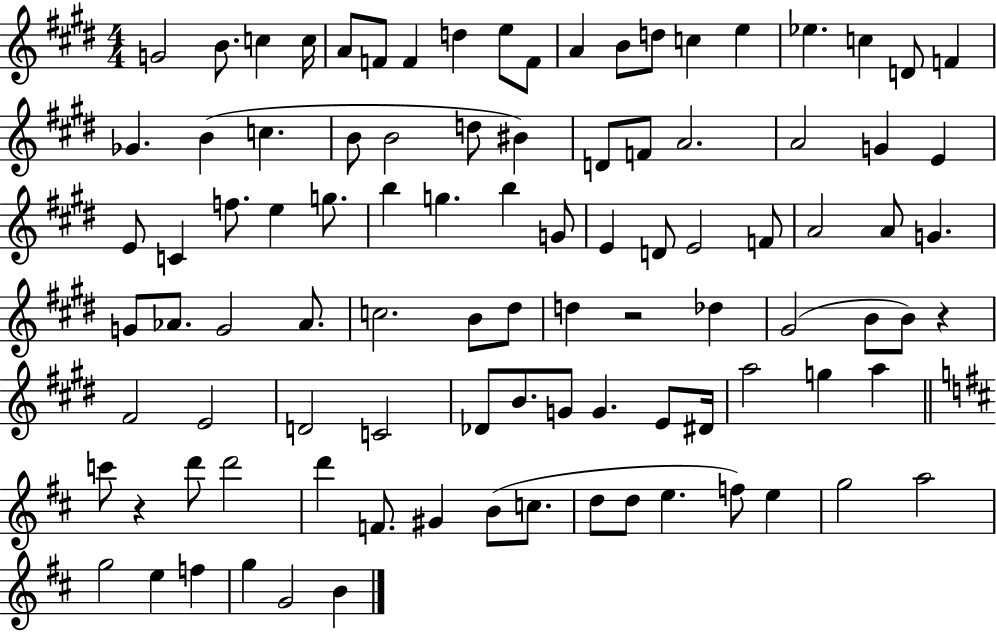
G4/h B4/e. C5/q C5/s A4/e F4/e F4/q D5/q E5/e F4/e A4/q B4/e D5/e C5/q E5/q Eb5/q. C5/q D4/e F4/q Gb4/q. B4/q C5/q. B4/e B4/h D5/e B#4/q D4/e F4/e A4/h. A4/h G4/q E4/q E4/e C4/q F5/e. E5/q G5/e. B5/q G5/q. B5/q G4/e E4/q D4/e E4/h F4/e A4/h A4/e G4/q. G4/e Ab4/e. G4/h Ab4/e. C5/h. B4/e D#5/e D5/q R/h Db5/q G#4/h B4/e B4/e R/q F#4/h E4/h D4/h C4/h Db4/e B4/e. G4/e G4/q. E4/e D#4/s A5/h G5/q A5/q C6/e R/q D6/e D6/h D6/q F4/e. G#4/q B4/e C5/e. D5/e D5/e E5/q. F5/e E5/q G5/h A5/h G5/h E5/q F5/q G5/q G4/h B4/q